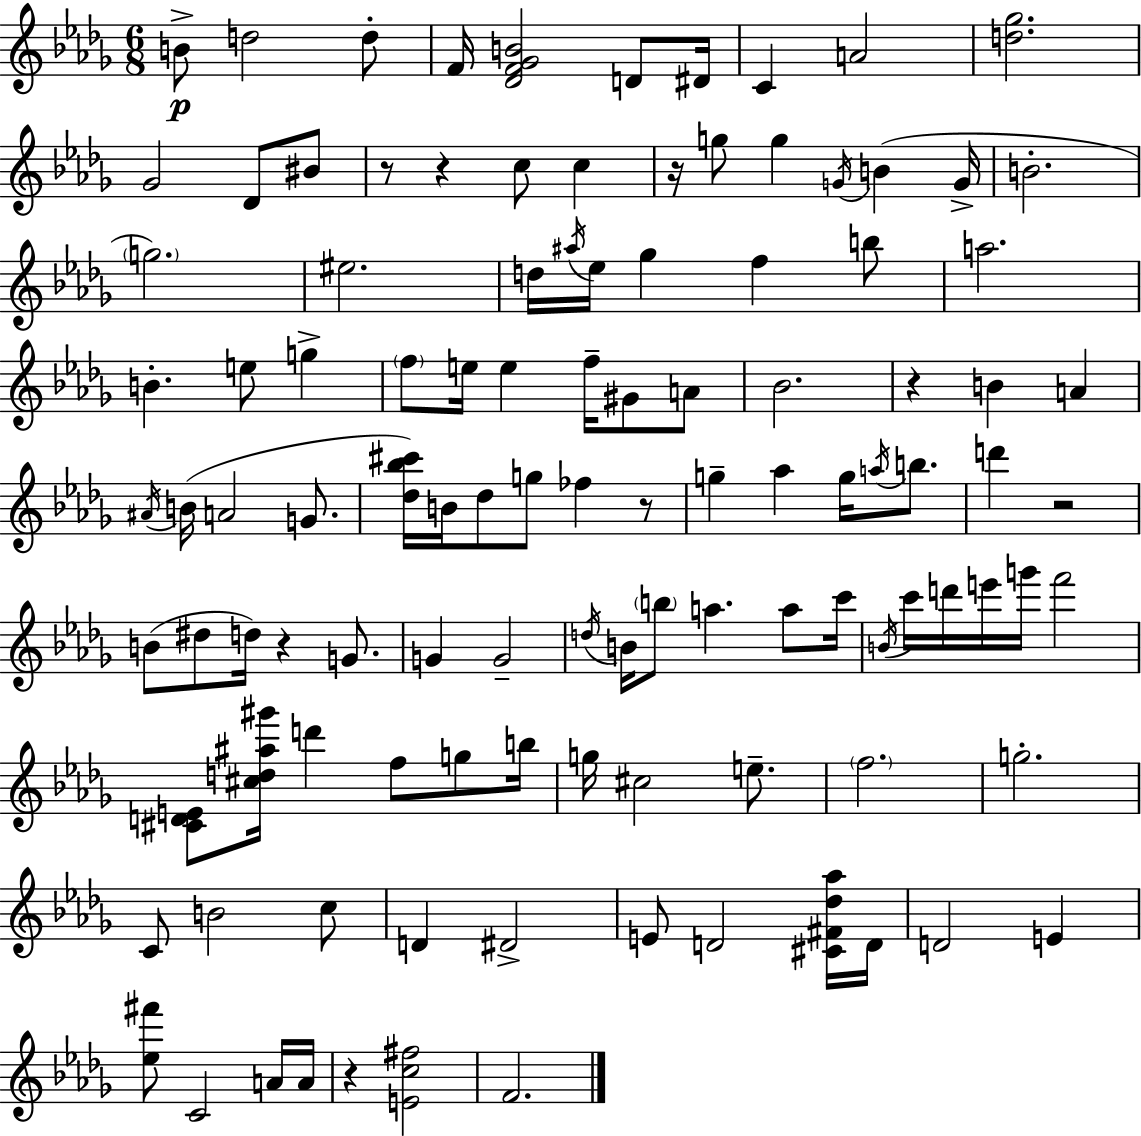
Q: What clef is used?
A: treble